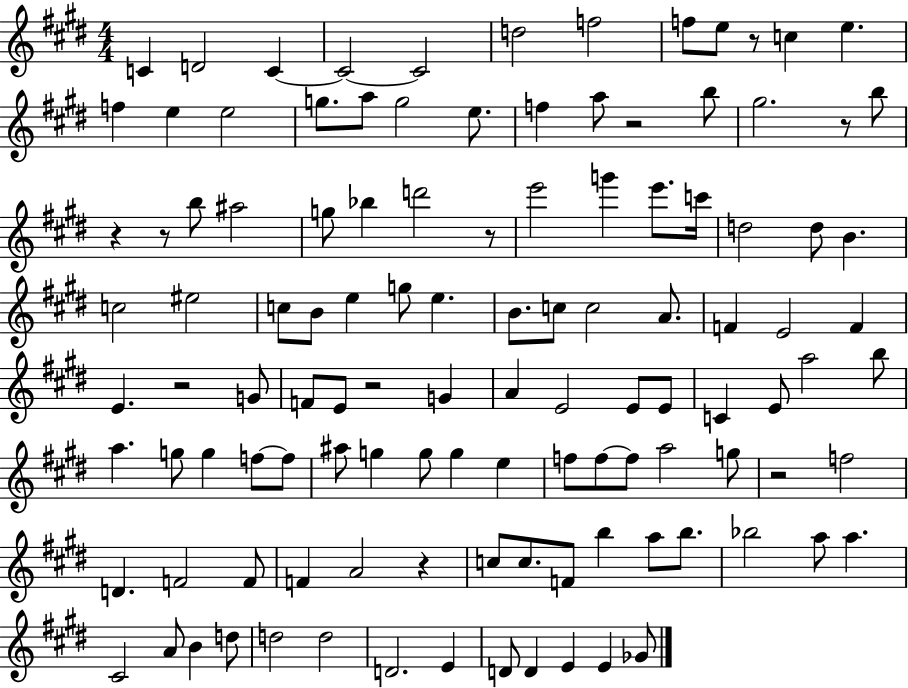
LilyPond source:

{
  \clef treble
  \numericTimeSignature
  \time 4/4
  \key e \major
  c'4 d'2 c'4~ | c'2~ c'2 | d''2 f''2 | f''8 e''8 r8 c''4 e''4. | \break f''4 e''4 e''2 | g''8. a''8 g''2 e''8. | f''4 a''8 r2 b''8 | gis''2. r8 b''8 | \break r4 r8 b''8 ais''2 | g''8 bes''4 d'''2 r8 | e'''2 g'''4 e'''8. c'''16 | d''2 d''8 b'4. | \break c''2 eis''2 | c''8 b'8 e''4 g''8 e''4. | b'8. c''8 c''2 a'8. | f'4 e'2 f'4 | \break e'4. r2 g'8 | f'8 e'8 r2 g'4 | a'4 e'2 e'8 e'8 | c'4 e'8 a''2 b''8 | \break a''4. g''8 g''4 f''8~ f''8 | ais''8 g''4 g''8 g''4 e''4 | f''8 f''8~ f''8 a''2 g''8 | r2 f''2 | \break d'4. f'2 f'8 | f'4 a'2 r4 | c''8 c''8. f'8 b''4 a''8 b''8. | bes''2 a''8 a''4. | \break cis'2 a'8 b'4 d''8 | d''2 d''2 | d'2. e'4 | d'8 d'4 e'4 e'4 ges'8 | \break \bar "|."
}